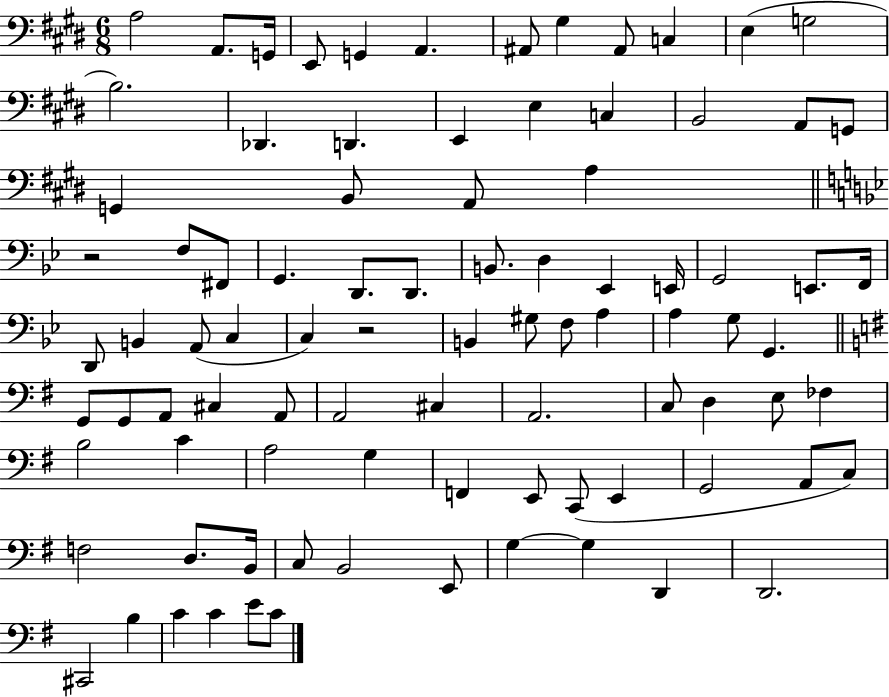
{
  \clef bass
  \numericTimeSignature
  \time 6/8
  \key e \major
  a2 a,8. g,16 | e,8 g,4 a,4. | ais,8 gis4 ais,8 c4 | e4( g2 | \break b2.) | des,4. d,4. | e,4 e4 c4 | b,2 a,8 g,8 | \break g,4 b,8 a,8 a4 | \bar "||" \break \key g \minor r2 f8 fis,8 | g,4. d,8. d,8. | b,8. d4 ees,4 e,16 | g,2 e,8. f,16 | \break d,8 b,4 a,8( c4 | c4) r2 | b,4 gis8 f8 a4 | a4 g8 g,4. | \break \bar "||" \break \key g \major g,8 g,8 a,8 cis4 a,8 | a,2 cis4 | a,2. | c8 d4 e8 fes4 | \break b2 c'4 | a2 g4 | f,4 e,8 c,8( e,4 | g,2 a,8 c8) | \break f2 d8. b,16 | c8 b,2 e,8 | g4~ g4 d,4 | d,2. | \break cis,2 b4 | c'4 c'4 e'8 c'8 | \bar "|."
}